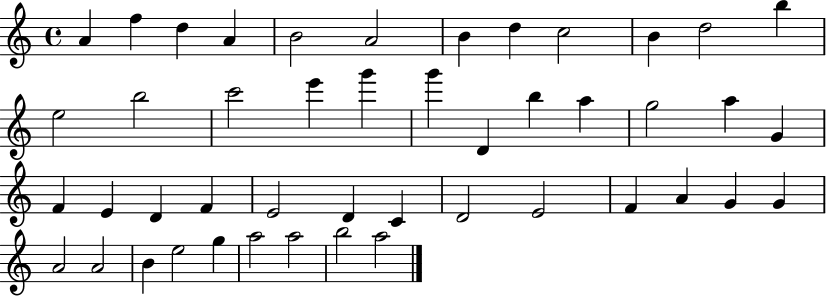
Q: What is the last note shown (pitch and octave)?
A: A5